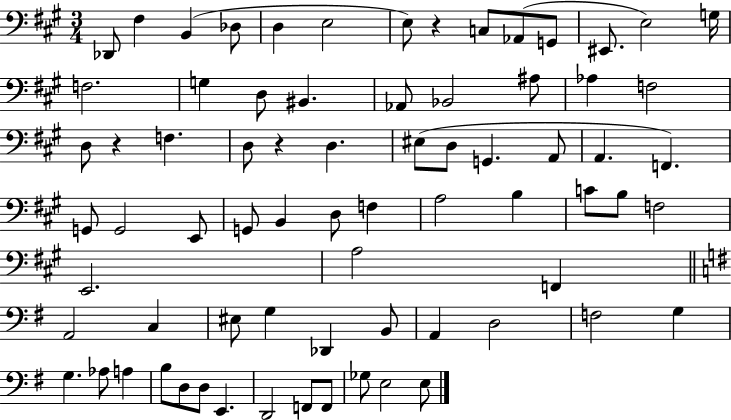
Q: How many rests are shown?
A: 3